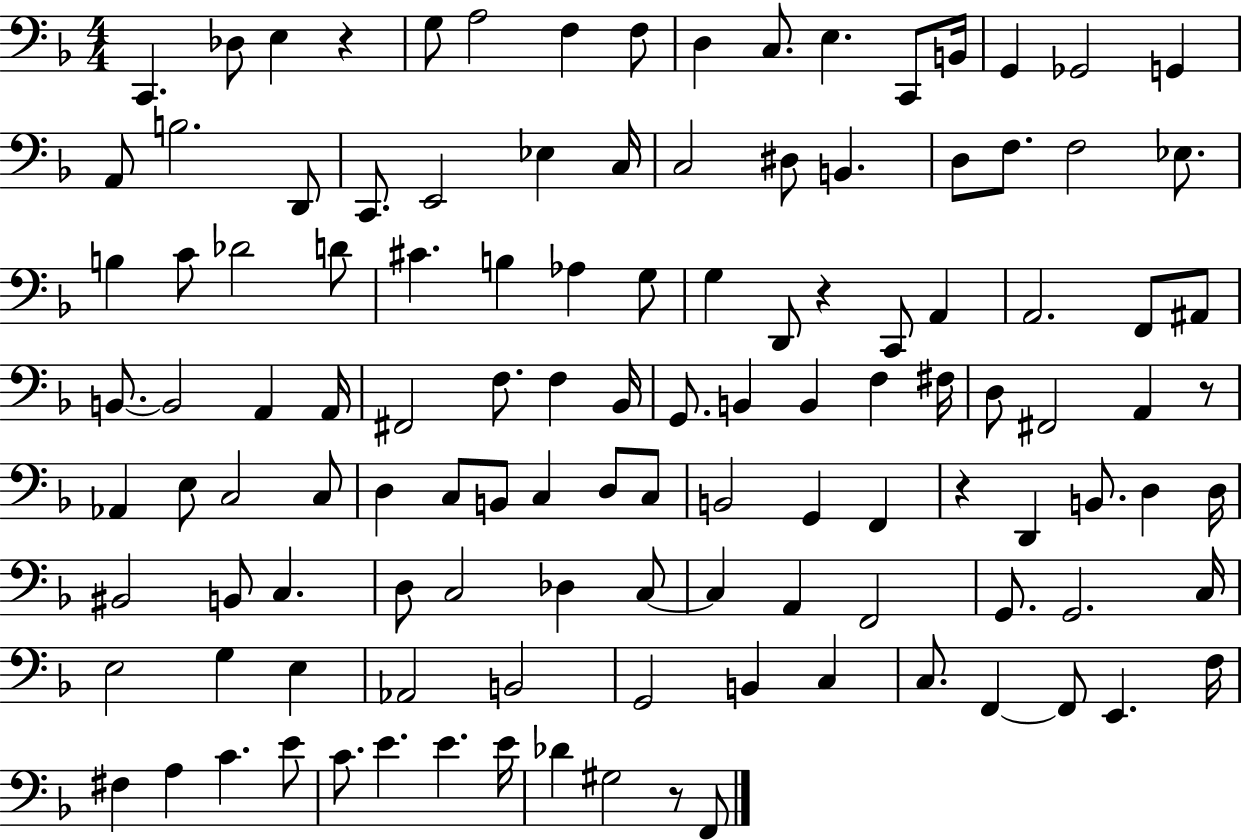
X:1
T:
M:4/4
L:1/8
K:F clef=bass
C,,3 _D, E,2 z2 | G, A,4 F,2 F, | D,2 C,3/2 E,3 C,, =B,,/2 | G,,2 _G,,4 =G,,2 |
A,, =B,6 D,, | C,,3/2 E,,4 _E,2 C,/2 | C,4 ^D, =B,,3 | D, F,3/2 F,4 _E,3/2 |
=B,2 C _D4 =D | ^C3 =B,2 _A,2 G, | G,2 D,, z2 C,, A,,2 | A,,6 F,, ^A,, |
=B,,3/2- =B,,4 A,,2 A,,/2 | ^F,,4 =F,3/2 =F,2 B,,/2 | G,,3/2 =B,,2 =B,,2 F,2 ^F,/2 | D, ^F,,4 A,,2 z |
_A,,2 E, C,4 C, | D,2 C, =B,, C,2 D, C, | =B,,4 G,,2 F,,2 | z2 D,,2 =B,,3/2 D,2 D,/2 |
^B,,4 =B,, C,3 | D, C,4 _D,2 C,- | C,2 A,,2 F,,4 | G,,3/2 G,,6 C,/2 |
E,4 G,2 E,2 | _A,,4 =B,,4 | G,,4 =B,,2 C,2 | C,3/2 F,,2- F,, E,,3 F,/2 |
^F,2 A,2 C3 E | C3/2 E3 E3 E/2 | _D2 ^G,4 z F,, |]